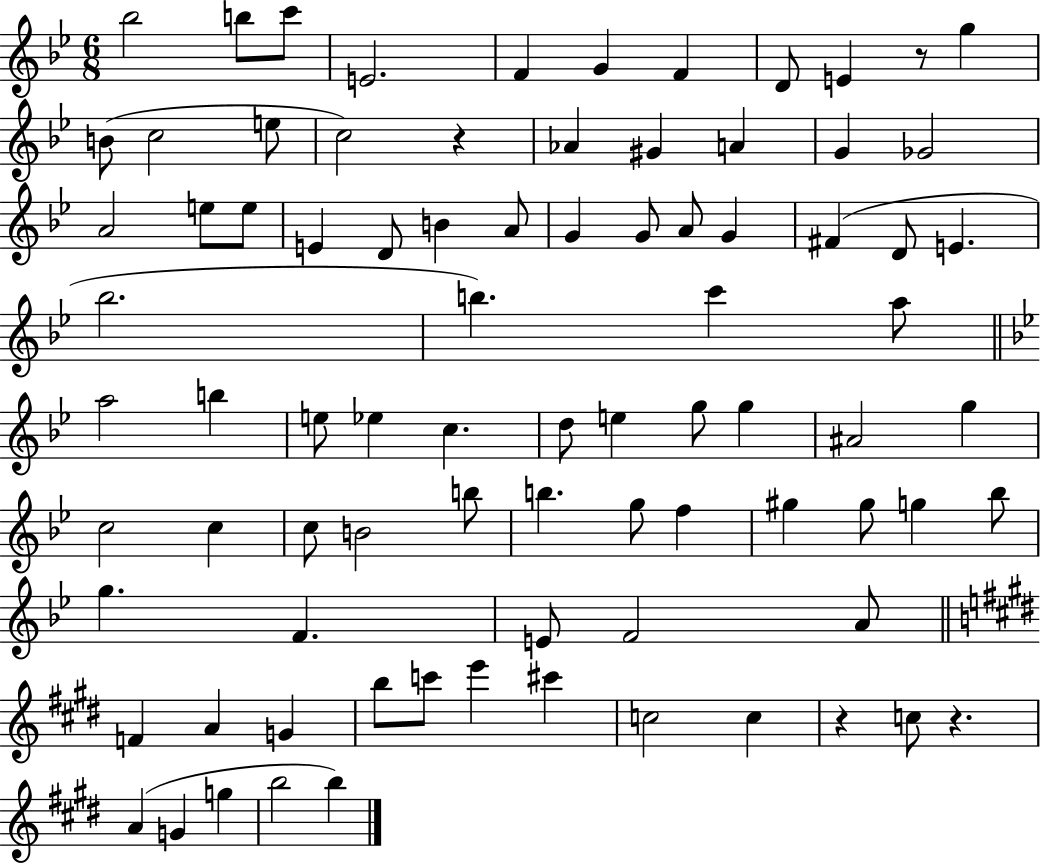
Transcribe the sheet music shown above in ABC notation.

X:1
T:
M:6/8
L:1/8
K:Bb
b4 =b c' | =E6 | F2 G2 F2 | D =E2 z g2 |
(=B c4 =e | c4) z2 | _A2 ^G2 =A2 | G2 _G4 |
A4 =e =e | =E2 D =B2 A | G2 G A G2 | (^F2 D =E3 |
b6 | =b3) c'2 a ||
K:Gm
a4 =b2 | =e _e2 c3 | d =e2 g g2 | ^A4 g2 |
c4 c2 | c =B4 =b | =b3 g f2 | ^g2 ^g =g2 b |
g3 F3 | =E F4 A ||
K:E
=F2 A2 =G2 | b =c' e'2 ^c'2 | =c4 =c2 | z2 =c z3 |
(A2 =G2 =g2 | b4 b2) |]